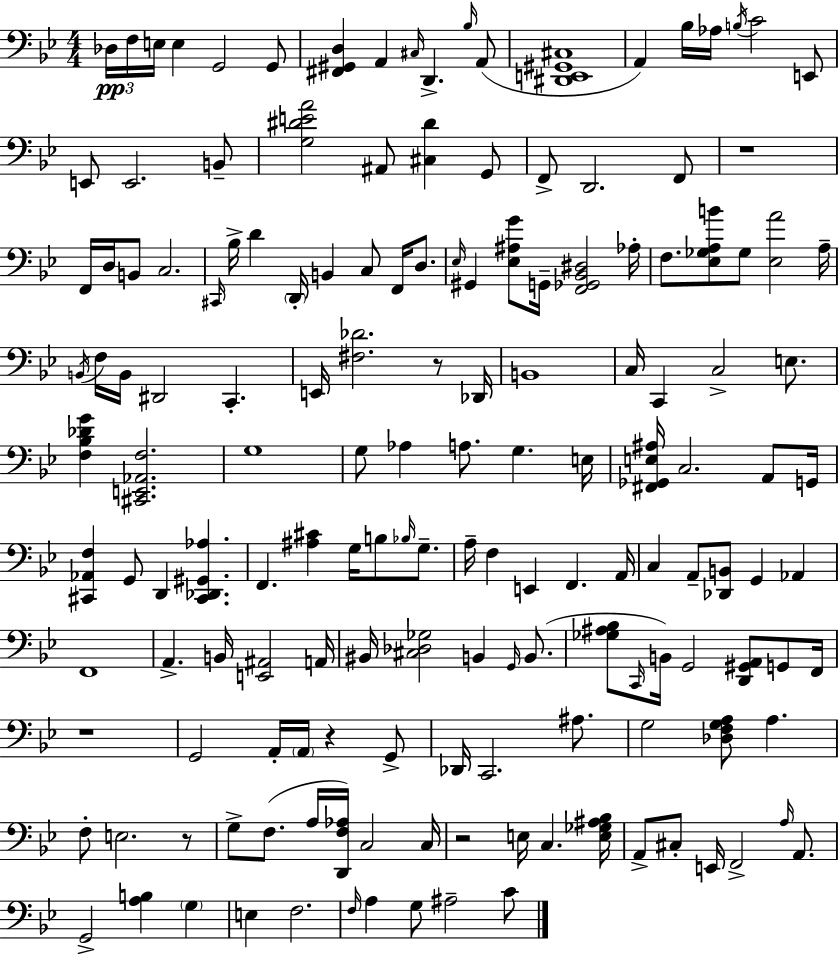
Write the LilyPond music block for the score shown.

{
  \clef bass
  \numericTimeSignature
  \time 4/4
  \key bes \major
  \tuplet 3/2 { des16\pp f16 e16 } e4 g,2 g,8 | <fis, gis, d>4 a,4 \grace { cis16 } d,4.-> \grace { bes16 } a,8( | <dis, e, gis, cis>1 | a,4) bes16 aes16 \acciaccatura { b16 } c'2 e,8 | \break e,8 e,2. b,8-- | <g dis' e' a'>2 ais,8 <cis dis'>4 g,8 | f,8-> d,2. f,8 | r1 | \break f,16 d16 b,8 c2. | \grace { cis,16 } bes16-> d'4 \parenthesize d,16-. b,4 c8 f,16 d8. | \grace { ees16 } gis,4 <ees ais g'>8 g,16-- <f, ges, bes, dis>2 aes16-. | f8. <ees ges a b'>8 ges8 <ees a'>2 a16-- | \break \acciaccatura { b,16 } f16 b,16 dis,2 c,4.-. | e,16 <fis des'>2. r8 des,16 | b,1 | c16 c,4 c2-> e8. | \break <f bes des' g'>4 <cis, e, aes, f>2. | g1 | g8 aes4 a8. g4. e16 | <fis, ges, e ais>16 c2. a,8 g,16 | \break <cis, aes, f>4 g,8 d,4 <cis, des, gis, aes>4. | f,4. <ais cis'>4 g16 b8 \grace { bes16 } g8.-- | a16-- f4 e,4 f,4. a,16 | c4 a,8-- <des, b,>8 g,4 aes,4 | \break f,1 | a,4.-> b,16 <e, ais,>2 a,16 | bis,16 <cis des ges>2 b,4 \grace { g,16 } b,8.( | <ges ais bes>8 \grace { c,16 } b,16) g,2 <d, gis, a,>8 g,8 f,16 | \break r1 | g,2 a,16-. \parenthesize a,16 r4 g,8-> | des,16 c,2. ais8. | g2 <des f g a>8 a4. | \break f8-. e2. r8 | g8-> f8.( a16 <d, f aes>16) c2 c16 | r2 e16 c4. <e ges ais bes>16 | a,8-> cis8-. e,16 f,2-> \grace { a16 } a,8. | \break g,2-> <a b>4 \parenthesize g4 | e4 f2. | \grace { f16 } a4 g8 ais2-- c'8 | \bar "|."
}